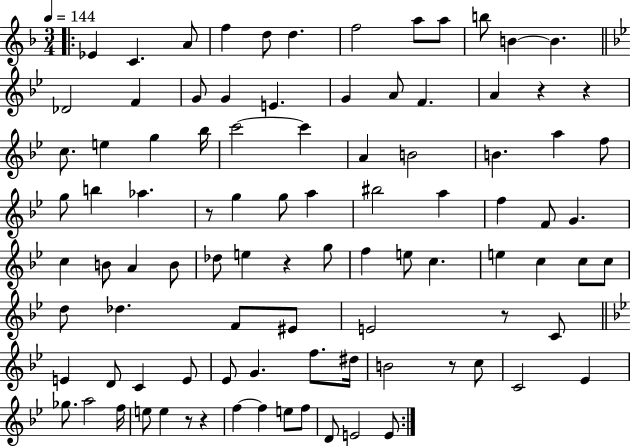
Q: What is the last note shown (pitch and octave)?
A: E4